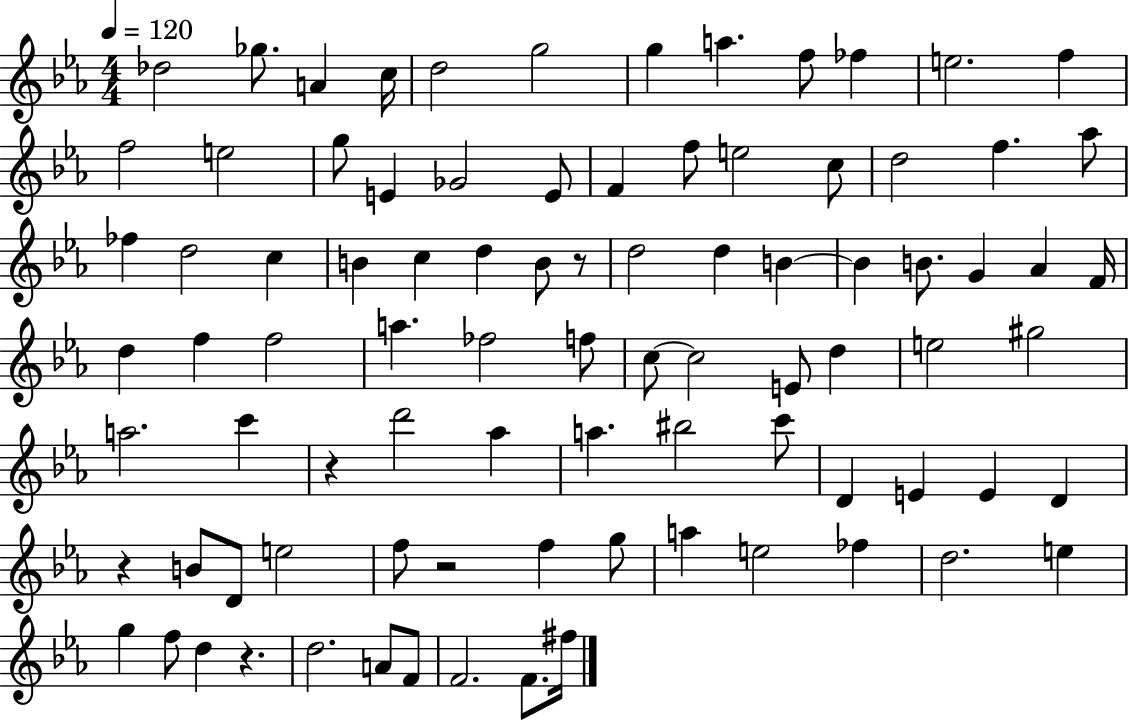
{
  \clef treble
  \numericTimeSignature
  \time 4/4
  \key ees \major
  \tempo 4 = 120
  des''2 ges''8. a'4 c''16 | d''2 g''2 | g''4 a''4. f''8 fes''4 | e''2. f''4 | \break f''2 e''2 | g''8 e'4 ges'2 e'8 | f'4 f''8 e''2 c''8 | d''2 f''4. aes''8 | \break fes''4 d''2 c''4 | b'4 c''4 d''4 b'8 r8 | d''2 d''4 b'4~ | b'4 b'8. g'4 aes'4 f'16 | \break d''4 f''4 f''2 | a''4. fes''2 f''8 | c''8~ c''2 e'8 d''4 | e''2 gis''2 | \break a''2. c'''4 | r4 d'''2 aes''4 | a''4. bis''2 c'''8 | d'4 e'4 e'4 d'4 | \break r4 b'8 d'8 e''2 | f''8 r2 f''4 g''8 | a''4 e''2 fes''4 | d''2. e''4 | \break g''4 f''8 d''4 r4. | d''2. a'8 f'8 | f'2. f'8. fis''16 | \bar "|."
}